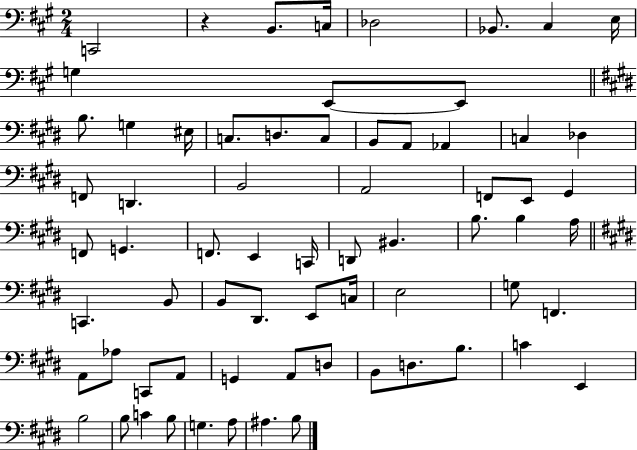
X:1
T:
M:2/4
L:1/8
K:A clef=bass
=C,,4 | z2 B,,3/2 =C,/2 | _D,4 | _B,,3/2 C,2 E,/2 |
=G,2 E,,- E,, ||
K:E clef=bass
B,3/2 =G,2 ^E,/2 | =C,3/2 =D,3/2 =C, | B,, A,, _A,,2 | =C,2 _D,2 |
=F,, =D,,3 | B,,4 | A,,4 | =F,, E,, G,,2 |
=F,, =G,,3 | =F,,3/2 E,,2 =C,,/2 | =D,, ^B,,3 | B,3/2 B,2 A,/2 ||
K:E clef=bass
=C,,3 B,, | B,, D,,3/2 E,, =C,/2 | E,4 | =G, =F,,3 |
A,, _A, =C,, =A,, | =G,,2 A,, =D, | B,, =D,3/2 B,3/2 | =C2 E,,2 |
B,4 | B, =C2 B, | =G,3 A, | ^A,3 B, |]